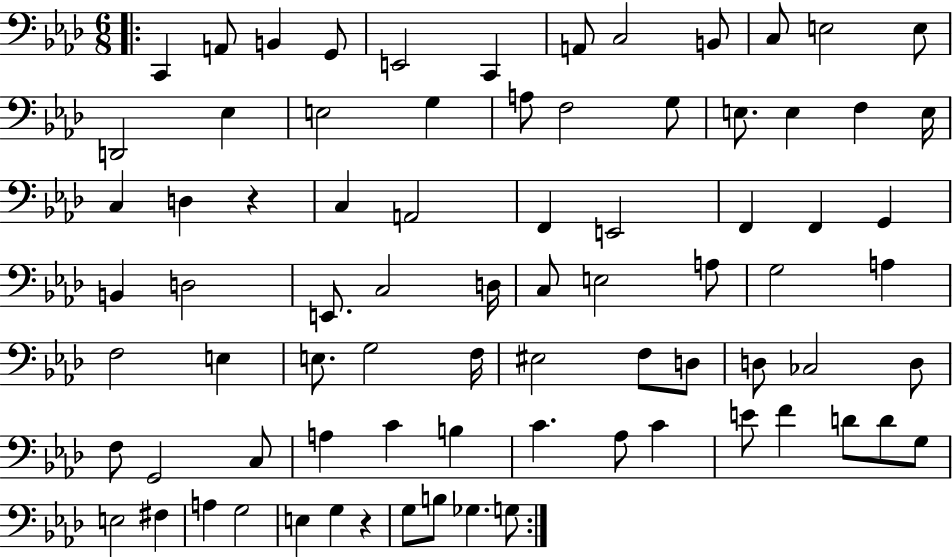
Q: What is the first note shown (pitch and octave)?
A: C2